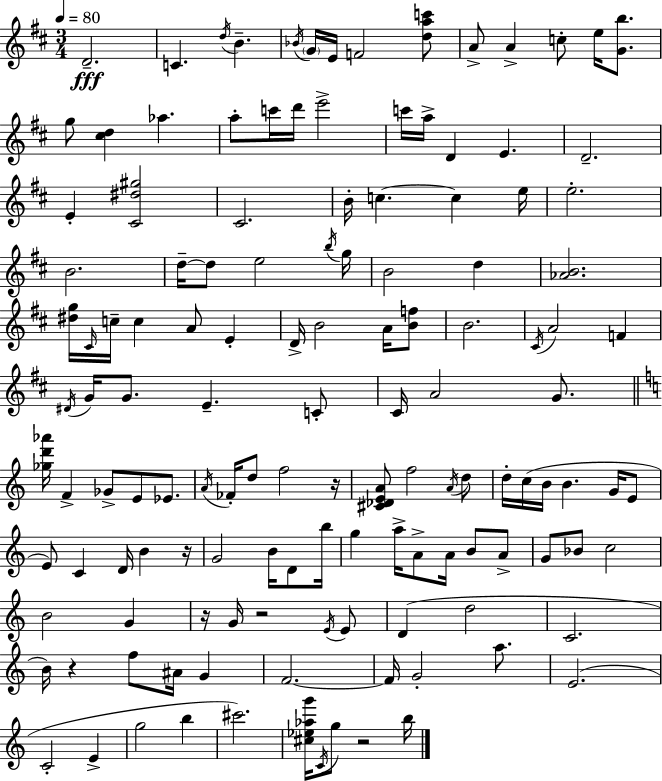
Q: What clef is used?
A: treble